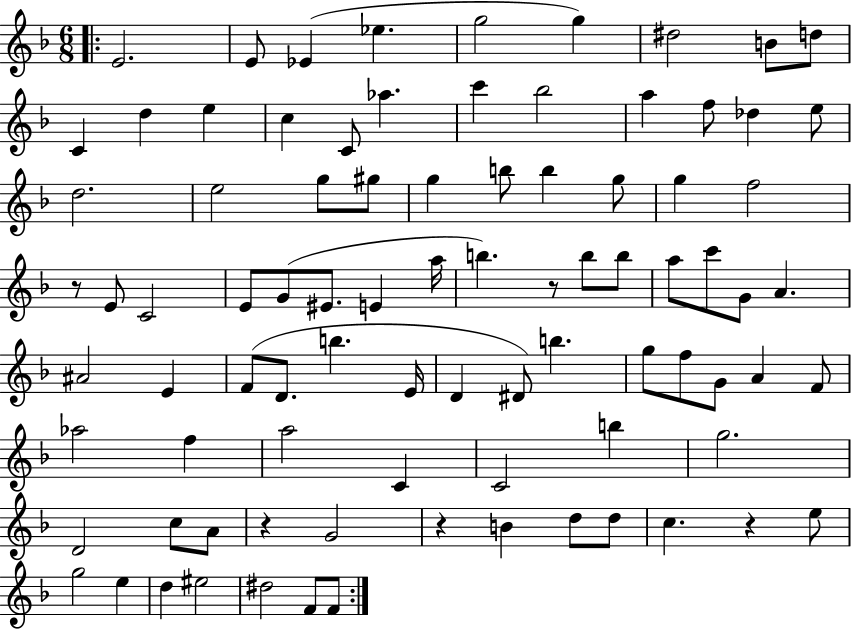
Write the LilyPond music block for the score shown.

{
  \clef treble
  \numericTimeSignature
  \time 6/8
  \key f \major
  \repeat volta 2 { \bar ".|:" e'2. | e'8 ees'4( ees''4. | g''2 g''4) | dis''2 b'8 d''8 | \break c'4 d''4 e''4 | c''4 c'8 aes''4. | c'''4 bes''2 | a''4 f''8 des''4 e''8 | \break d''2. | e''2 g''8 gis''8 | g''4 b''8 b''4 g''8 | g''4 f''2 | \break r8 e'8 c'2 | e'8 g'8( eis'8. e'4 a''16 | b''4.) r8 b''8 b''8 | a''8 c'''8 g'8 a'4. | \break ais'2 e'4 | f'8( d'8. b''4. e'16 | d'4 dis'8) b''4. | g''8 f''8 g'8 a'4 f'8 | \break aes''2 f''4 | a''2 c'4 | c'2 b''4 | g''2. | \break d'2 c''8 a'8 | r4 g'2 | r4 b'4 d''8 d''8 | c''4. r4 e''8 | \break g''2 e''4 | d''4 eis''2 | dis''2 f'8 f'8 | }
}